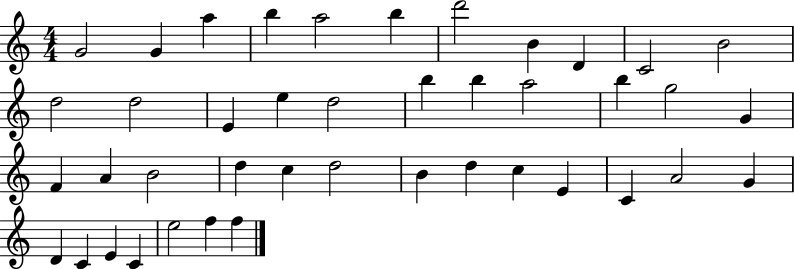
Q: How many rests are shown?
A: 0